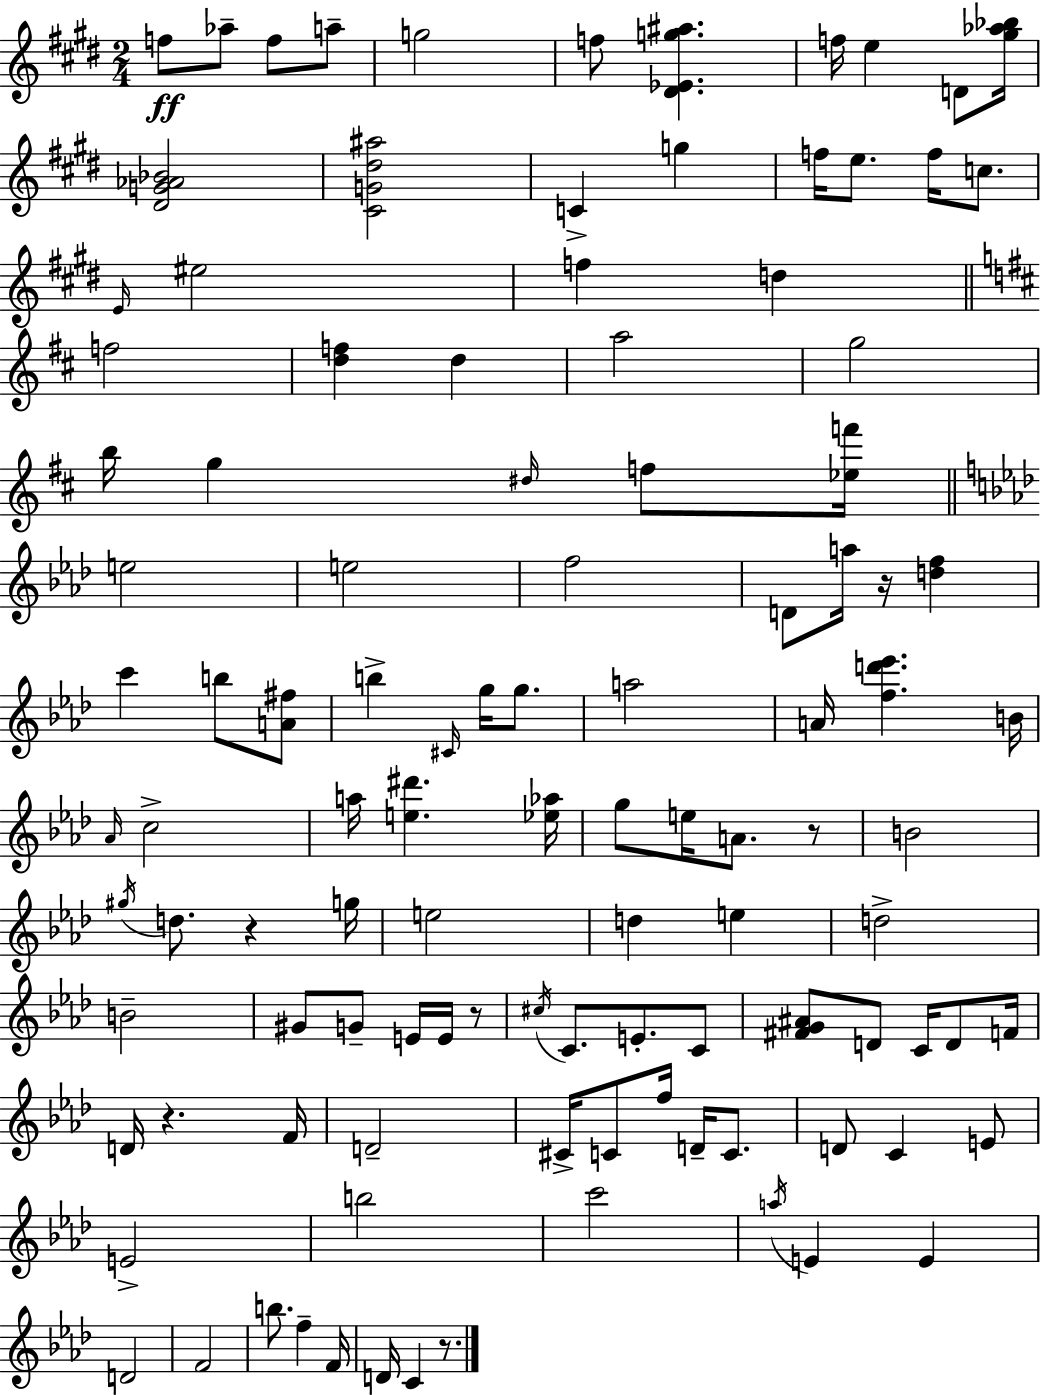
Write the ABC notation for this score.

X:1
T:
M:2/4
L:1/8
K:E
!ff!=f !tenuto!_a =f !tenuto!=a | =g4 | =f [D_E=g^a]3 | =f/2 e2 =D [g_a_b]/2 |
[D=G_A_B]4 | [C=Gd^a]4 | !accent!=C2 =g2 | =f/2 e3/2 =f/2 =c3/2 |
{E/2} ^e4 | =f2 =d2 ||
K:D
=f4 | [d=f]2 d2 | a4 | g4 |
b/2 g2 {^d/2} =f [_e=f']/2 ||
K:Ab
=e4 | =e4 | f4 | =D =a/2 z/2 [=df]2 |
c'2 =b [=A^f] | !accent!=b2 {^C/2} g/2 g3/2 | =a4 | =A/2 [f=d'e']3 =B/2 |
{A/2} !accent!c4 | =a/2 [=e^d']3 [_e_a]/2 | g =e/2 =A3/2 z | =B4 |
{/^g/2} =d3/2 z2 =g/2 | =e4 | =d2 =e2 | !accent!=d4 |
!tenuto!=B4 | ^G !tenuto!=G =E/2 =E/2 z | {/^c/2} =C3/2 .=E3/2 =C | [^FG^A] =D C/2 =D =F/2 |
=D/2 z3 F/2 | !tenuto!=D4 | !accent!^C/2 =C f/2 !tenuto!=D/2 =C3/2 | =D C2 =E |
!accent!=E4 | =b4 | c'4 | {/=a/2} =E2 =E2 |
=D4 | F4 | =b3/2 !tenuto!f2 F/2 | =D/2 C2 z3/2 |]